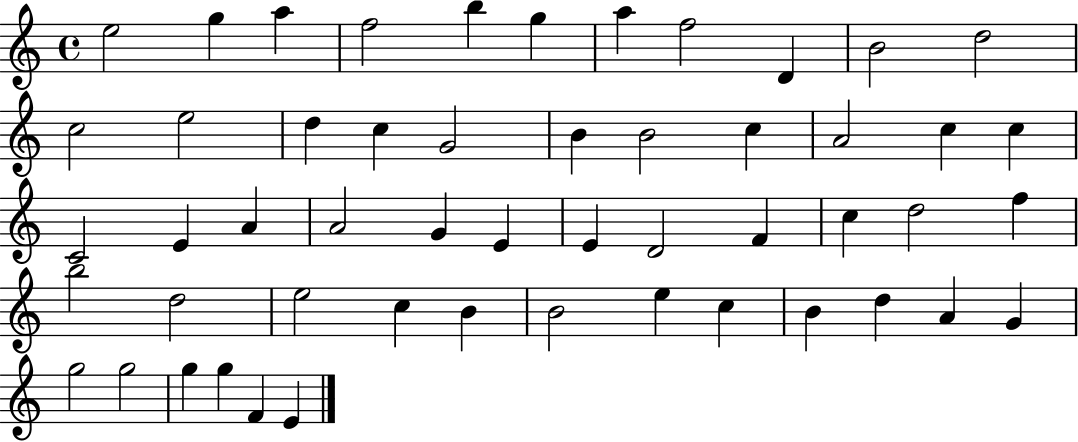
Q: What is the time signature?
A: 4/4